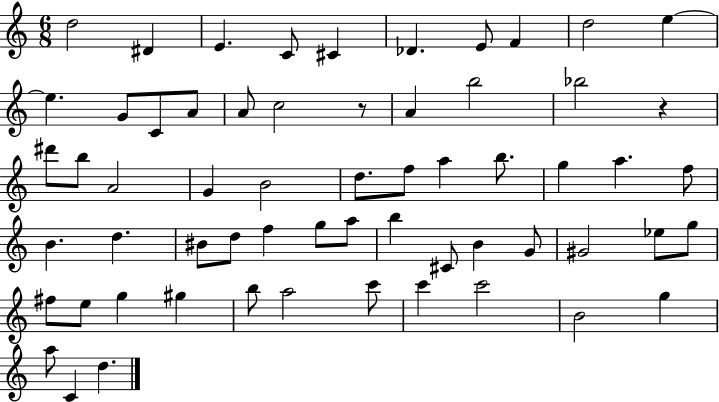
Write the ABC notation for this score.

X:1
T:
M:6/8
L:1/8
K:C
d4 ^D2 | E3 C ^C2 | _D3 E F2 | d4 e2- |
e3 G C A | A c4 z | A2 b4 | _b4 z2 |
^d' b A4 | G2 B4 | d3/2 f a2 b3/2 | g2 a3 f |
B3 d3 | ^B d f2 g a | b2 ^C B2 G | ^G4 _e =g |
^f e g2 ^g2 | b a4 c' | c'2 c'4 | B4 g2 |
a C2 d3 |]